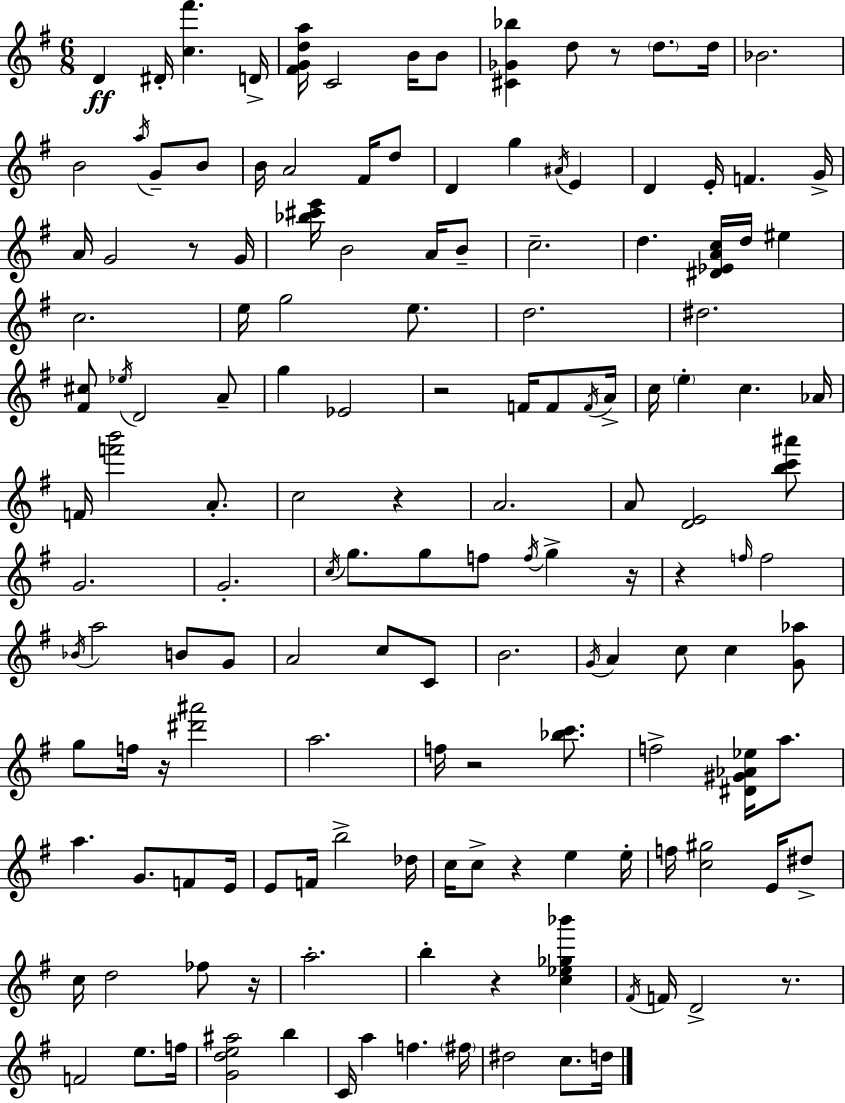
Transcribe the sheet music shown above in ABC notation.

X:1
T:
M:6/8
L:1/8
K:Em
!ff!D2 .^D/2 [cf']3 !accent!=D/2 | [FGda]/2 C4 B/2 B | [^C_G_b]2 d z d3/2 d/2 | _B6 |
B4 {/a/2} !tenuto!G B | B/2 A4 F/2 d | D2 g2 {/^A/2} E2 | D2 .E/2 =F3 !accent!G/2 |
A/2 G4 z G/2 | [_b^c'e']/2 =B4 A/2 !tenuto!=B | !tenuto!c6 | d3 [^D_EAc]/2 =d/2 ^e2 |
c6 | e/2 g4 e3/2 | d6 | ^d6 |
[F^c] {/_e/2} D4 !tenuto!A | g2 _E4 | z4 =F/2 =F {/=F/2} !accent!A/2 | c/2 .e2 c3 _A/2 |
=F/2 [=f'b']4 .A3/2 | c4 z2 | A6 | A [DE]4 [bc'^a'] |
G6 | .G6 | {/c/2} g3/2 g =f {/=f/2} !accent!g2 z/2 | z2 {=f/2} =f4 |
{/_B/2} a4 =B G | A4 c C | B6 | {/G/2} A2 c c2 [G_a] |
g =f/2 z/2 [^d'^a']4 | a6 | =f/2 z4 [_bc']3/2 | !accent!=f4 [^D^G_A_e]/2 =a3/2 |
a3 G3/2 =F E/2 | E =F/2 !accent!b4 _d/2 | c/2 !accent!c z2 e2 .e/2 | =f/2 [c^g]4 E/2 !accent!^d |
c/2 d4 _f z/2 | .a6 | .b2 z2 [c_e_g_b']2 | {/F/2} =F/2 !accent!D4 z3/2 |
=F4 e3/2 =f/2 | [Gde^a]4 b2 | C/2 a2 =f3 ^f/2 | ^d4 c3/2 =d/2 |]